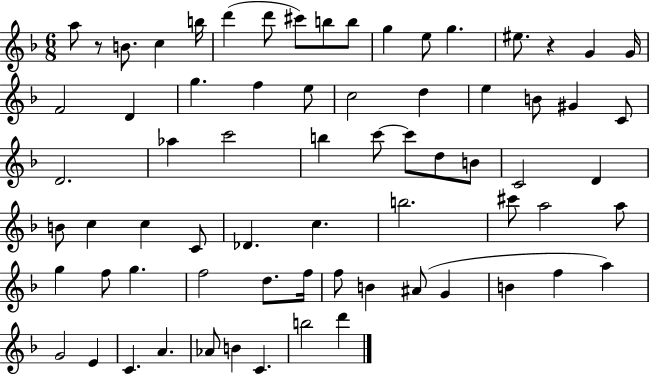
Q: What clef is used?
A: treble